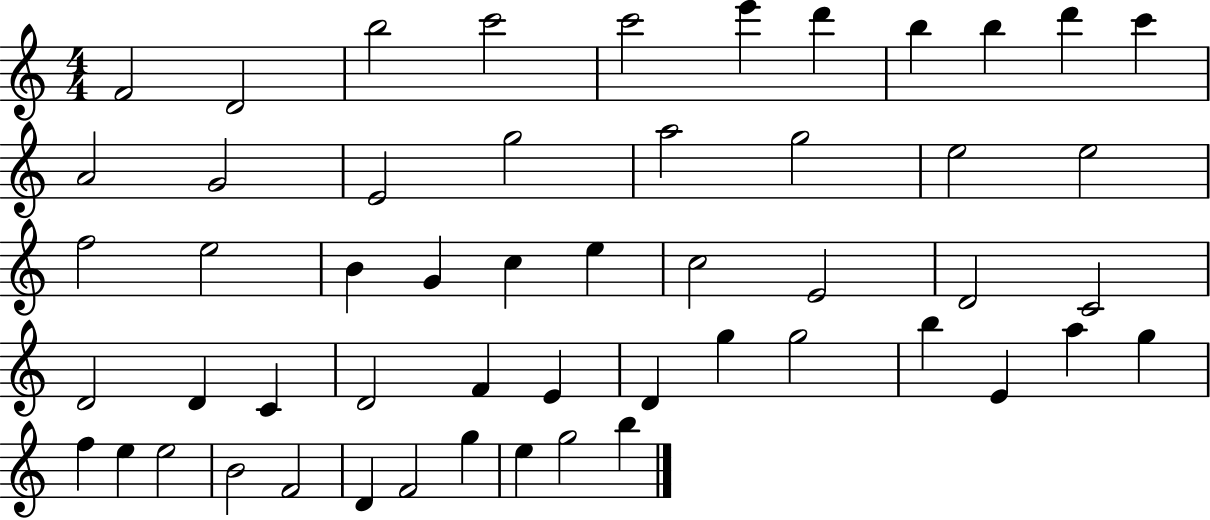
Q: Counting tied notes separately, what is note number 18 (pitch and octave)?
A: E5